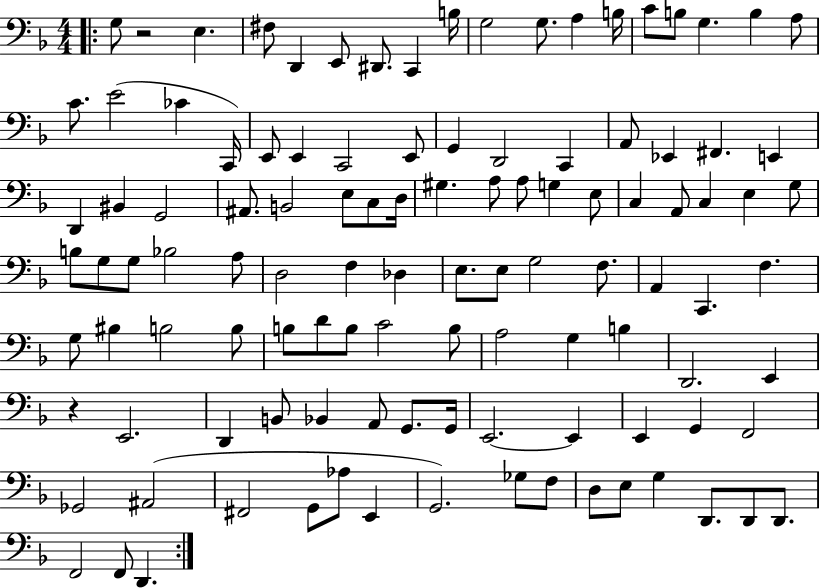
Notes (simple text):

G3/e R/h E3/q. F#3/e D2/q E2/e D#2/e. C2/q B3/s G3/h G3/e. A3/q B3/s C4/e B3/e G3/q. B3/q A3/e C4/e. E4/h Cb4/q C2/s E2/e E2/q C2/h E2/e G2/q D2/h C2/q A2/e Eb2/q F#2/q. E2/q D2/q B#2/q G2/h A#2/e. B2/h E3/e C3/e D3/s G#3/q. A3/e A3/e G3/q E3/e C3/q A2/e C3/q E3/q G3/e B3/e G3/e G3/e Bb3/h A3/e D3/h F3/q Db3/q E3/e. E3/e G3/h F3/e. A2/q C2/q. F3/q. G3/e B#3/q B3/h B3/e B3/e D4/e B3/e C4/h B3/e A3/h G3/q B3/q D2/h. E2/q R/q E2/h. D2/q B2/e Bb2/q A2/e G2/e. G2/s E2/h. E2/q E2/q G2/q F2/h Gb2/h A#2/h F#2/h G2/e Ab3/e E2/q G2/h. Gb3/e F3/e D3/e E3/e G3/q D2/e. D2/e D2/e. F2/h F2/e D2/q.